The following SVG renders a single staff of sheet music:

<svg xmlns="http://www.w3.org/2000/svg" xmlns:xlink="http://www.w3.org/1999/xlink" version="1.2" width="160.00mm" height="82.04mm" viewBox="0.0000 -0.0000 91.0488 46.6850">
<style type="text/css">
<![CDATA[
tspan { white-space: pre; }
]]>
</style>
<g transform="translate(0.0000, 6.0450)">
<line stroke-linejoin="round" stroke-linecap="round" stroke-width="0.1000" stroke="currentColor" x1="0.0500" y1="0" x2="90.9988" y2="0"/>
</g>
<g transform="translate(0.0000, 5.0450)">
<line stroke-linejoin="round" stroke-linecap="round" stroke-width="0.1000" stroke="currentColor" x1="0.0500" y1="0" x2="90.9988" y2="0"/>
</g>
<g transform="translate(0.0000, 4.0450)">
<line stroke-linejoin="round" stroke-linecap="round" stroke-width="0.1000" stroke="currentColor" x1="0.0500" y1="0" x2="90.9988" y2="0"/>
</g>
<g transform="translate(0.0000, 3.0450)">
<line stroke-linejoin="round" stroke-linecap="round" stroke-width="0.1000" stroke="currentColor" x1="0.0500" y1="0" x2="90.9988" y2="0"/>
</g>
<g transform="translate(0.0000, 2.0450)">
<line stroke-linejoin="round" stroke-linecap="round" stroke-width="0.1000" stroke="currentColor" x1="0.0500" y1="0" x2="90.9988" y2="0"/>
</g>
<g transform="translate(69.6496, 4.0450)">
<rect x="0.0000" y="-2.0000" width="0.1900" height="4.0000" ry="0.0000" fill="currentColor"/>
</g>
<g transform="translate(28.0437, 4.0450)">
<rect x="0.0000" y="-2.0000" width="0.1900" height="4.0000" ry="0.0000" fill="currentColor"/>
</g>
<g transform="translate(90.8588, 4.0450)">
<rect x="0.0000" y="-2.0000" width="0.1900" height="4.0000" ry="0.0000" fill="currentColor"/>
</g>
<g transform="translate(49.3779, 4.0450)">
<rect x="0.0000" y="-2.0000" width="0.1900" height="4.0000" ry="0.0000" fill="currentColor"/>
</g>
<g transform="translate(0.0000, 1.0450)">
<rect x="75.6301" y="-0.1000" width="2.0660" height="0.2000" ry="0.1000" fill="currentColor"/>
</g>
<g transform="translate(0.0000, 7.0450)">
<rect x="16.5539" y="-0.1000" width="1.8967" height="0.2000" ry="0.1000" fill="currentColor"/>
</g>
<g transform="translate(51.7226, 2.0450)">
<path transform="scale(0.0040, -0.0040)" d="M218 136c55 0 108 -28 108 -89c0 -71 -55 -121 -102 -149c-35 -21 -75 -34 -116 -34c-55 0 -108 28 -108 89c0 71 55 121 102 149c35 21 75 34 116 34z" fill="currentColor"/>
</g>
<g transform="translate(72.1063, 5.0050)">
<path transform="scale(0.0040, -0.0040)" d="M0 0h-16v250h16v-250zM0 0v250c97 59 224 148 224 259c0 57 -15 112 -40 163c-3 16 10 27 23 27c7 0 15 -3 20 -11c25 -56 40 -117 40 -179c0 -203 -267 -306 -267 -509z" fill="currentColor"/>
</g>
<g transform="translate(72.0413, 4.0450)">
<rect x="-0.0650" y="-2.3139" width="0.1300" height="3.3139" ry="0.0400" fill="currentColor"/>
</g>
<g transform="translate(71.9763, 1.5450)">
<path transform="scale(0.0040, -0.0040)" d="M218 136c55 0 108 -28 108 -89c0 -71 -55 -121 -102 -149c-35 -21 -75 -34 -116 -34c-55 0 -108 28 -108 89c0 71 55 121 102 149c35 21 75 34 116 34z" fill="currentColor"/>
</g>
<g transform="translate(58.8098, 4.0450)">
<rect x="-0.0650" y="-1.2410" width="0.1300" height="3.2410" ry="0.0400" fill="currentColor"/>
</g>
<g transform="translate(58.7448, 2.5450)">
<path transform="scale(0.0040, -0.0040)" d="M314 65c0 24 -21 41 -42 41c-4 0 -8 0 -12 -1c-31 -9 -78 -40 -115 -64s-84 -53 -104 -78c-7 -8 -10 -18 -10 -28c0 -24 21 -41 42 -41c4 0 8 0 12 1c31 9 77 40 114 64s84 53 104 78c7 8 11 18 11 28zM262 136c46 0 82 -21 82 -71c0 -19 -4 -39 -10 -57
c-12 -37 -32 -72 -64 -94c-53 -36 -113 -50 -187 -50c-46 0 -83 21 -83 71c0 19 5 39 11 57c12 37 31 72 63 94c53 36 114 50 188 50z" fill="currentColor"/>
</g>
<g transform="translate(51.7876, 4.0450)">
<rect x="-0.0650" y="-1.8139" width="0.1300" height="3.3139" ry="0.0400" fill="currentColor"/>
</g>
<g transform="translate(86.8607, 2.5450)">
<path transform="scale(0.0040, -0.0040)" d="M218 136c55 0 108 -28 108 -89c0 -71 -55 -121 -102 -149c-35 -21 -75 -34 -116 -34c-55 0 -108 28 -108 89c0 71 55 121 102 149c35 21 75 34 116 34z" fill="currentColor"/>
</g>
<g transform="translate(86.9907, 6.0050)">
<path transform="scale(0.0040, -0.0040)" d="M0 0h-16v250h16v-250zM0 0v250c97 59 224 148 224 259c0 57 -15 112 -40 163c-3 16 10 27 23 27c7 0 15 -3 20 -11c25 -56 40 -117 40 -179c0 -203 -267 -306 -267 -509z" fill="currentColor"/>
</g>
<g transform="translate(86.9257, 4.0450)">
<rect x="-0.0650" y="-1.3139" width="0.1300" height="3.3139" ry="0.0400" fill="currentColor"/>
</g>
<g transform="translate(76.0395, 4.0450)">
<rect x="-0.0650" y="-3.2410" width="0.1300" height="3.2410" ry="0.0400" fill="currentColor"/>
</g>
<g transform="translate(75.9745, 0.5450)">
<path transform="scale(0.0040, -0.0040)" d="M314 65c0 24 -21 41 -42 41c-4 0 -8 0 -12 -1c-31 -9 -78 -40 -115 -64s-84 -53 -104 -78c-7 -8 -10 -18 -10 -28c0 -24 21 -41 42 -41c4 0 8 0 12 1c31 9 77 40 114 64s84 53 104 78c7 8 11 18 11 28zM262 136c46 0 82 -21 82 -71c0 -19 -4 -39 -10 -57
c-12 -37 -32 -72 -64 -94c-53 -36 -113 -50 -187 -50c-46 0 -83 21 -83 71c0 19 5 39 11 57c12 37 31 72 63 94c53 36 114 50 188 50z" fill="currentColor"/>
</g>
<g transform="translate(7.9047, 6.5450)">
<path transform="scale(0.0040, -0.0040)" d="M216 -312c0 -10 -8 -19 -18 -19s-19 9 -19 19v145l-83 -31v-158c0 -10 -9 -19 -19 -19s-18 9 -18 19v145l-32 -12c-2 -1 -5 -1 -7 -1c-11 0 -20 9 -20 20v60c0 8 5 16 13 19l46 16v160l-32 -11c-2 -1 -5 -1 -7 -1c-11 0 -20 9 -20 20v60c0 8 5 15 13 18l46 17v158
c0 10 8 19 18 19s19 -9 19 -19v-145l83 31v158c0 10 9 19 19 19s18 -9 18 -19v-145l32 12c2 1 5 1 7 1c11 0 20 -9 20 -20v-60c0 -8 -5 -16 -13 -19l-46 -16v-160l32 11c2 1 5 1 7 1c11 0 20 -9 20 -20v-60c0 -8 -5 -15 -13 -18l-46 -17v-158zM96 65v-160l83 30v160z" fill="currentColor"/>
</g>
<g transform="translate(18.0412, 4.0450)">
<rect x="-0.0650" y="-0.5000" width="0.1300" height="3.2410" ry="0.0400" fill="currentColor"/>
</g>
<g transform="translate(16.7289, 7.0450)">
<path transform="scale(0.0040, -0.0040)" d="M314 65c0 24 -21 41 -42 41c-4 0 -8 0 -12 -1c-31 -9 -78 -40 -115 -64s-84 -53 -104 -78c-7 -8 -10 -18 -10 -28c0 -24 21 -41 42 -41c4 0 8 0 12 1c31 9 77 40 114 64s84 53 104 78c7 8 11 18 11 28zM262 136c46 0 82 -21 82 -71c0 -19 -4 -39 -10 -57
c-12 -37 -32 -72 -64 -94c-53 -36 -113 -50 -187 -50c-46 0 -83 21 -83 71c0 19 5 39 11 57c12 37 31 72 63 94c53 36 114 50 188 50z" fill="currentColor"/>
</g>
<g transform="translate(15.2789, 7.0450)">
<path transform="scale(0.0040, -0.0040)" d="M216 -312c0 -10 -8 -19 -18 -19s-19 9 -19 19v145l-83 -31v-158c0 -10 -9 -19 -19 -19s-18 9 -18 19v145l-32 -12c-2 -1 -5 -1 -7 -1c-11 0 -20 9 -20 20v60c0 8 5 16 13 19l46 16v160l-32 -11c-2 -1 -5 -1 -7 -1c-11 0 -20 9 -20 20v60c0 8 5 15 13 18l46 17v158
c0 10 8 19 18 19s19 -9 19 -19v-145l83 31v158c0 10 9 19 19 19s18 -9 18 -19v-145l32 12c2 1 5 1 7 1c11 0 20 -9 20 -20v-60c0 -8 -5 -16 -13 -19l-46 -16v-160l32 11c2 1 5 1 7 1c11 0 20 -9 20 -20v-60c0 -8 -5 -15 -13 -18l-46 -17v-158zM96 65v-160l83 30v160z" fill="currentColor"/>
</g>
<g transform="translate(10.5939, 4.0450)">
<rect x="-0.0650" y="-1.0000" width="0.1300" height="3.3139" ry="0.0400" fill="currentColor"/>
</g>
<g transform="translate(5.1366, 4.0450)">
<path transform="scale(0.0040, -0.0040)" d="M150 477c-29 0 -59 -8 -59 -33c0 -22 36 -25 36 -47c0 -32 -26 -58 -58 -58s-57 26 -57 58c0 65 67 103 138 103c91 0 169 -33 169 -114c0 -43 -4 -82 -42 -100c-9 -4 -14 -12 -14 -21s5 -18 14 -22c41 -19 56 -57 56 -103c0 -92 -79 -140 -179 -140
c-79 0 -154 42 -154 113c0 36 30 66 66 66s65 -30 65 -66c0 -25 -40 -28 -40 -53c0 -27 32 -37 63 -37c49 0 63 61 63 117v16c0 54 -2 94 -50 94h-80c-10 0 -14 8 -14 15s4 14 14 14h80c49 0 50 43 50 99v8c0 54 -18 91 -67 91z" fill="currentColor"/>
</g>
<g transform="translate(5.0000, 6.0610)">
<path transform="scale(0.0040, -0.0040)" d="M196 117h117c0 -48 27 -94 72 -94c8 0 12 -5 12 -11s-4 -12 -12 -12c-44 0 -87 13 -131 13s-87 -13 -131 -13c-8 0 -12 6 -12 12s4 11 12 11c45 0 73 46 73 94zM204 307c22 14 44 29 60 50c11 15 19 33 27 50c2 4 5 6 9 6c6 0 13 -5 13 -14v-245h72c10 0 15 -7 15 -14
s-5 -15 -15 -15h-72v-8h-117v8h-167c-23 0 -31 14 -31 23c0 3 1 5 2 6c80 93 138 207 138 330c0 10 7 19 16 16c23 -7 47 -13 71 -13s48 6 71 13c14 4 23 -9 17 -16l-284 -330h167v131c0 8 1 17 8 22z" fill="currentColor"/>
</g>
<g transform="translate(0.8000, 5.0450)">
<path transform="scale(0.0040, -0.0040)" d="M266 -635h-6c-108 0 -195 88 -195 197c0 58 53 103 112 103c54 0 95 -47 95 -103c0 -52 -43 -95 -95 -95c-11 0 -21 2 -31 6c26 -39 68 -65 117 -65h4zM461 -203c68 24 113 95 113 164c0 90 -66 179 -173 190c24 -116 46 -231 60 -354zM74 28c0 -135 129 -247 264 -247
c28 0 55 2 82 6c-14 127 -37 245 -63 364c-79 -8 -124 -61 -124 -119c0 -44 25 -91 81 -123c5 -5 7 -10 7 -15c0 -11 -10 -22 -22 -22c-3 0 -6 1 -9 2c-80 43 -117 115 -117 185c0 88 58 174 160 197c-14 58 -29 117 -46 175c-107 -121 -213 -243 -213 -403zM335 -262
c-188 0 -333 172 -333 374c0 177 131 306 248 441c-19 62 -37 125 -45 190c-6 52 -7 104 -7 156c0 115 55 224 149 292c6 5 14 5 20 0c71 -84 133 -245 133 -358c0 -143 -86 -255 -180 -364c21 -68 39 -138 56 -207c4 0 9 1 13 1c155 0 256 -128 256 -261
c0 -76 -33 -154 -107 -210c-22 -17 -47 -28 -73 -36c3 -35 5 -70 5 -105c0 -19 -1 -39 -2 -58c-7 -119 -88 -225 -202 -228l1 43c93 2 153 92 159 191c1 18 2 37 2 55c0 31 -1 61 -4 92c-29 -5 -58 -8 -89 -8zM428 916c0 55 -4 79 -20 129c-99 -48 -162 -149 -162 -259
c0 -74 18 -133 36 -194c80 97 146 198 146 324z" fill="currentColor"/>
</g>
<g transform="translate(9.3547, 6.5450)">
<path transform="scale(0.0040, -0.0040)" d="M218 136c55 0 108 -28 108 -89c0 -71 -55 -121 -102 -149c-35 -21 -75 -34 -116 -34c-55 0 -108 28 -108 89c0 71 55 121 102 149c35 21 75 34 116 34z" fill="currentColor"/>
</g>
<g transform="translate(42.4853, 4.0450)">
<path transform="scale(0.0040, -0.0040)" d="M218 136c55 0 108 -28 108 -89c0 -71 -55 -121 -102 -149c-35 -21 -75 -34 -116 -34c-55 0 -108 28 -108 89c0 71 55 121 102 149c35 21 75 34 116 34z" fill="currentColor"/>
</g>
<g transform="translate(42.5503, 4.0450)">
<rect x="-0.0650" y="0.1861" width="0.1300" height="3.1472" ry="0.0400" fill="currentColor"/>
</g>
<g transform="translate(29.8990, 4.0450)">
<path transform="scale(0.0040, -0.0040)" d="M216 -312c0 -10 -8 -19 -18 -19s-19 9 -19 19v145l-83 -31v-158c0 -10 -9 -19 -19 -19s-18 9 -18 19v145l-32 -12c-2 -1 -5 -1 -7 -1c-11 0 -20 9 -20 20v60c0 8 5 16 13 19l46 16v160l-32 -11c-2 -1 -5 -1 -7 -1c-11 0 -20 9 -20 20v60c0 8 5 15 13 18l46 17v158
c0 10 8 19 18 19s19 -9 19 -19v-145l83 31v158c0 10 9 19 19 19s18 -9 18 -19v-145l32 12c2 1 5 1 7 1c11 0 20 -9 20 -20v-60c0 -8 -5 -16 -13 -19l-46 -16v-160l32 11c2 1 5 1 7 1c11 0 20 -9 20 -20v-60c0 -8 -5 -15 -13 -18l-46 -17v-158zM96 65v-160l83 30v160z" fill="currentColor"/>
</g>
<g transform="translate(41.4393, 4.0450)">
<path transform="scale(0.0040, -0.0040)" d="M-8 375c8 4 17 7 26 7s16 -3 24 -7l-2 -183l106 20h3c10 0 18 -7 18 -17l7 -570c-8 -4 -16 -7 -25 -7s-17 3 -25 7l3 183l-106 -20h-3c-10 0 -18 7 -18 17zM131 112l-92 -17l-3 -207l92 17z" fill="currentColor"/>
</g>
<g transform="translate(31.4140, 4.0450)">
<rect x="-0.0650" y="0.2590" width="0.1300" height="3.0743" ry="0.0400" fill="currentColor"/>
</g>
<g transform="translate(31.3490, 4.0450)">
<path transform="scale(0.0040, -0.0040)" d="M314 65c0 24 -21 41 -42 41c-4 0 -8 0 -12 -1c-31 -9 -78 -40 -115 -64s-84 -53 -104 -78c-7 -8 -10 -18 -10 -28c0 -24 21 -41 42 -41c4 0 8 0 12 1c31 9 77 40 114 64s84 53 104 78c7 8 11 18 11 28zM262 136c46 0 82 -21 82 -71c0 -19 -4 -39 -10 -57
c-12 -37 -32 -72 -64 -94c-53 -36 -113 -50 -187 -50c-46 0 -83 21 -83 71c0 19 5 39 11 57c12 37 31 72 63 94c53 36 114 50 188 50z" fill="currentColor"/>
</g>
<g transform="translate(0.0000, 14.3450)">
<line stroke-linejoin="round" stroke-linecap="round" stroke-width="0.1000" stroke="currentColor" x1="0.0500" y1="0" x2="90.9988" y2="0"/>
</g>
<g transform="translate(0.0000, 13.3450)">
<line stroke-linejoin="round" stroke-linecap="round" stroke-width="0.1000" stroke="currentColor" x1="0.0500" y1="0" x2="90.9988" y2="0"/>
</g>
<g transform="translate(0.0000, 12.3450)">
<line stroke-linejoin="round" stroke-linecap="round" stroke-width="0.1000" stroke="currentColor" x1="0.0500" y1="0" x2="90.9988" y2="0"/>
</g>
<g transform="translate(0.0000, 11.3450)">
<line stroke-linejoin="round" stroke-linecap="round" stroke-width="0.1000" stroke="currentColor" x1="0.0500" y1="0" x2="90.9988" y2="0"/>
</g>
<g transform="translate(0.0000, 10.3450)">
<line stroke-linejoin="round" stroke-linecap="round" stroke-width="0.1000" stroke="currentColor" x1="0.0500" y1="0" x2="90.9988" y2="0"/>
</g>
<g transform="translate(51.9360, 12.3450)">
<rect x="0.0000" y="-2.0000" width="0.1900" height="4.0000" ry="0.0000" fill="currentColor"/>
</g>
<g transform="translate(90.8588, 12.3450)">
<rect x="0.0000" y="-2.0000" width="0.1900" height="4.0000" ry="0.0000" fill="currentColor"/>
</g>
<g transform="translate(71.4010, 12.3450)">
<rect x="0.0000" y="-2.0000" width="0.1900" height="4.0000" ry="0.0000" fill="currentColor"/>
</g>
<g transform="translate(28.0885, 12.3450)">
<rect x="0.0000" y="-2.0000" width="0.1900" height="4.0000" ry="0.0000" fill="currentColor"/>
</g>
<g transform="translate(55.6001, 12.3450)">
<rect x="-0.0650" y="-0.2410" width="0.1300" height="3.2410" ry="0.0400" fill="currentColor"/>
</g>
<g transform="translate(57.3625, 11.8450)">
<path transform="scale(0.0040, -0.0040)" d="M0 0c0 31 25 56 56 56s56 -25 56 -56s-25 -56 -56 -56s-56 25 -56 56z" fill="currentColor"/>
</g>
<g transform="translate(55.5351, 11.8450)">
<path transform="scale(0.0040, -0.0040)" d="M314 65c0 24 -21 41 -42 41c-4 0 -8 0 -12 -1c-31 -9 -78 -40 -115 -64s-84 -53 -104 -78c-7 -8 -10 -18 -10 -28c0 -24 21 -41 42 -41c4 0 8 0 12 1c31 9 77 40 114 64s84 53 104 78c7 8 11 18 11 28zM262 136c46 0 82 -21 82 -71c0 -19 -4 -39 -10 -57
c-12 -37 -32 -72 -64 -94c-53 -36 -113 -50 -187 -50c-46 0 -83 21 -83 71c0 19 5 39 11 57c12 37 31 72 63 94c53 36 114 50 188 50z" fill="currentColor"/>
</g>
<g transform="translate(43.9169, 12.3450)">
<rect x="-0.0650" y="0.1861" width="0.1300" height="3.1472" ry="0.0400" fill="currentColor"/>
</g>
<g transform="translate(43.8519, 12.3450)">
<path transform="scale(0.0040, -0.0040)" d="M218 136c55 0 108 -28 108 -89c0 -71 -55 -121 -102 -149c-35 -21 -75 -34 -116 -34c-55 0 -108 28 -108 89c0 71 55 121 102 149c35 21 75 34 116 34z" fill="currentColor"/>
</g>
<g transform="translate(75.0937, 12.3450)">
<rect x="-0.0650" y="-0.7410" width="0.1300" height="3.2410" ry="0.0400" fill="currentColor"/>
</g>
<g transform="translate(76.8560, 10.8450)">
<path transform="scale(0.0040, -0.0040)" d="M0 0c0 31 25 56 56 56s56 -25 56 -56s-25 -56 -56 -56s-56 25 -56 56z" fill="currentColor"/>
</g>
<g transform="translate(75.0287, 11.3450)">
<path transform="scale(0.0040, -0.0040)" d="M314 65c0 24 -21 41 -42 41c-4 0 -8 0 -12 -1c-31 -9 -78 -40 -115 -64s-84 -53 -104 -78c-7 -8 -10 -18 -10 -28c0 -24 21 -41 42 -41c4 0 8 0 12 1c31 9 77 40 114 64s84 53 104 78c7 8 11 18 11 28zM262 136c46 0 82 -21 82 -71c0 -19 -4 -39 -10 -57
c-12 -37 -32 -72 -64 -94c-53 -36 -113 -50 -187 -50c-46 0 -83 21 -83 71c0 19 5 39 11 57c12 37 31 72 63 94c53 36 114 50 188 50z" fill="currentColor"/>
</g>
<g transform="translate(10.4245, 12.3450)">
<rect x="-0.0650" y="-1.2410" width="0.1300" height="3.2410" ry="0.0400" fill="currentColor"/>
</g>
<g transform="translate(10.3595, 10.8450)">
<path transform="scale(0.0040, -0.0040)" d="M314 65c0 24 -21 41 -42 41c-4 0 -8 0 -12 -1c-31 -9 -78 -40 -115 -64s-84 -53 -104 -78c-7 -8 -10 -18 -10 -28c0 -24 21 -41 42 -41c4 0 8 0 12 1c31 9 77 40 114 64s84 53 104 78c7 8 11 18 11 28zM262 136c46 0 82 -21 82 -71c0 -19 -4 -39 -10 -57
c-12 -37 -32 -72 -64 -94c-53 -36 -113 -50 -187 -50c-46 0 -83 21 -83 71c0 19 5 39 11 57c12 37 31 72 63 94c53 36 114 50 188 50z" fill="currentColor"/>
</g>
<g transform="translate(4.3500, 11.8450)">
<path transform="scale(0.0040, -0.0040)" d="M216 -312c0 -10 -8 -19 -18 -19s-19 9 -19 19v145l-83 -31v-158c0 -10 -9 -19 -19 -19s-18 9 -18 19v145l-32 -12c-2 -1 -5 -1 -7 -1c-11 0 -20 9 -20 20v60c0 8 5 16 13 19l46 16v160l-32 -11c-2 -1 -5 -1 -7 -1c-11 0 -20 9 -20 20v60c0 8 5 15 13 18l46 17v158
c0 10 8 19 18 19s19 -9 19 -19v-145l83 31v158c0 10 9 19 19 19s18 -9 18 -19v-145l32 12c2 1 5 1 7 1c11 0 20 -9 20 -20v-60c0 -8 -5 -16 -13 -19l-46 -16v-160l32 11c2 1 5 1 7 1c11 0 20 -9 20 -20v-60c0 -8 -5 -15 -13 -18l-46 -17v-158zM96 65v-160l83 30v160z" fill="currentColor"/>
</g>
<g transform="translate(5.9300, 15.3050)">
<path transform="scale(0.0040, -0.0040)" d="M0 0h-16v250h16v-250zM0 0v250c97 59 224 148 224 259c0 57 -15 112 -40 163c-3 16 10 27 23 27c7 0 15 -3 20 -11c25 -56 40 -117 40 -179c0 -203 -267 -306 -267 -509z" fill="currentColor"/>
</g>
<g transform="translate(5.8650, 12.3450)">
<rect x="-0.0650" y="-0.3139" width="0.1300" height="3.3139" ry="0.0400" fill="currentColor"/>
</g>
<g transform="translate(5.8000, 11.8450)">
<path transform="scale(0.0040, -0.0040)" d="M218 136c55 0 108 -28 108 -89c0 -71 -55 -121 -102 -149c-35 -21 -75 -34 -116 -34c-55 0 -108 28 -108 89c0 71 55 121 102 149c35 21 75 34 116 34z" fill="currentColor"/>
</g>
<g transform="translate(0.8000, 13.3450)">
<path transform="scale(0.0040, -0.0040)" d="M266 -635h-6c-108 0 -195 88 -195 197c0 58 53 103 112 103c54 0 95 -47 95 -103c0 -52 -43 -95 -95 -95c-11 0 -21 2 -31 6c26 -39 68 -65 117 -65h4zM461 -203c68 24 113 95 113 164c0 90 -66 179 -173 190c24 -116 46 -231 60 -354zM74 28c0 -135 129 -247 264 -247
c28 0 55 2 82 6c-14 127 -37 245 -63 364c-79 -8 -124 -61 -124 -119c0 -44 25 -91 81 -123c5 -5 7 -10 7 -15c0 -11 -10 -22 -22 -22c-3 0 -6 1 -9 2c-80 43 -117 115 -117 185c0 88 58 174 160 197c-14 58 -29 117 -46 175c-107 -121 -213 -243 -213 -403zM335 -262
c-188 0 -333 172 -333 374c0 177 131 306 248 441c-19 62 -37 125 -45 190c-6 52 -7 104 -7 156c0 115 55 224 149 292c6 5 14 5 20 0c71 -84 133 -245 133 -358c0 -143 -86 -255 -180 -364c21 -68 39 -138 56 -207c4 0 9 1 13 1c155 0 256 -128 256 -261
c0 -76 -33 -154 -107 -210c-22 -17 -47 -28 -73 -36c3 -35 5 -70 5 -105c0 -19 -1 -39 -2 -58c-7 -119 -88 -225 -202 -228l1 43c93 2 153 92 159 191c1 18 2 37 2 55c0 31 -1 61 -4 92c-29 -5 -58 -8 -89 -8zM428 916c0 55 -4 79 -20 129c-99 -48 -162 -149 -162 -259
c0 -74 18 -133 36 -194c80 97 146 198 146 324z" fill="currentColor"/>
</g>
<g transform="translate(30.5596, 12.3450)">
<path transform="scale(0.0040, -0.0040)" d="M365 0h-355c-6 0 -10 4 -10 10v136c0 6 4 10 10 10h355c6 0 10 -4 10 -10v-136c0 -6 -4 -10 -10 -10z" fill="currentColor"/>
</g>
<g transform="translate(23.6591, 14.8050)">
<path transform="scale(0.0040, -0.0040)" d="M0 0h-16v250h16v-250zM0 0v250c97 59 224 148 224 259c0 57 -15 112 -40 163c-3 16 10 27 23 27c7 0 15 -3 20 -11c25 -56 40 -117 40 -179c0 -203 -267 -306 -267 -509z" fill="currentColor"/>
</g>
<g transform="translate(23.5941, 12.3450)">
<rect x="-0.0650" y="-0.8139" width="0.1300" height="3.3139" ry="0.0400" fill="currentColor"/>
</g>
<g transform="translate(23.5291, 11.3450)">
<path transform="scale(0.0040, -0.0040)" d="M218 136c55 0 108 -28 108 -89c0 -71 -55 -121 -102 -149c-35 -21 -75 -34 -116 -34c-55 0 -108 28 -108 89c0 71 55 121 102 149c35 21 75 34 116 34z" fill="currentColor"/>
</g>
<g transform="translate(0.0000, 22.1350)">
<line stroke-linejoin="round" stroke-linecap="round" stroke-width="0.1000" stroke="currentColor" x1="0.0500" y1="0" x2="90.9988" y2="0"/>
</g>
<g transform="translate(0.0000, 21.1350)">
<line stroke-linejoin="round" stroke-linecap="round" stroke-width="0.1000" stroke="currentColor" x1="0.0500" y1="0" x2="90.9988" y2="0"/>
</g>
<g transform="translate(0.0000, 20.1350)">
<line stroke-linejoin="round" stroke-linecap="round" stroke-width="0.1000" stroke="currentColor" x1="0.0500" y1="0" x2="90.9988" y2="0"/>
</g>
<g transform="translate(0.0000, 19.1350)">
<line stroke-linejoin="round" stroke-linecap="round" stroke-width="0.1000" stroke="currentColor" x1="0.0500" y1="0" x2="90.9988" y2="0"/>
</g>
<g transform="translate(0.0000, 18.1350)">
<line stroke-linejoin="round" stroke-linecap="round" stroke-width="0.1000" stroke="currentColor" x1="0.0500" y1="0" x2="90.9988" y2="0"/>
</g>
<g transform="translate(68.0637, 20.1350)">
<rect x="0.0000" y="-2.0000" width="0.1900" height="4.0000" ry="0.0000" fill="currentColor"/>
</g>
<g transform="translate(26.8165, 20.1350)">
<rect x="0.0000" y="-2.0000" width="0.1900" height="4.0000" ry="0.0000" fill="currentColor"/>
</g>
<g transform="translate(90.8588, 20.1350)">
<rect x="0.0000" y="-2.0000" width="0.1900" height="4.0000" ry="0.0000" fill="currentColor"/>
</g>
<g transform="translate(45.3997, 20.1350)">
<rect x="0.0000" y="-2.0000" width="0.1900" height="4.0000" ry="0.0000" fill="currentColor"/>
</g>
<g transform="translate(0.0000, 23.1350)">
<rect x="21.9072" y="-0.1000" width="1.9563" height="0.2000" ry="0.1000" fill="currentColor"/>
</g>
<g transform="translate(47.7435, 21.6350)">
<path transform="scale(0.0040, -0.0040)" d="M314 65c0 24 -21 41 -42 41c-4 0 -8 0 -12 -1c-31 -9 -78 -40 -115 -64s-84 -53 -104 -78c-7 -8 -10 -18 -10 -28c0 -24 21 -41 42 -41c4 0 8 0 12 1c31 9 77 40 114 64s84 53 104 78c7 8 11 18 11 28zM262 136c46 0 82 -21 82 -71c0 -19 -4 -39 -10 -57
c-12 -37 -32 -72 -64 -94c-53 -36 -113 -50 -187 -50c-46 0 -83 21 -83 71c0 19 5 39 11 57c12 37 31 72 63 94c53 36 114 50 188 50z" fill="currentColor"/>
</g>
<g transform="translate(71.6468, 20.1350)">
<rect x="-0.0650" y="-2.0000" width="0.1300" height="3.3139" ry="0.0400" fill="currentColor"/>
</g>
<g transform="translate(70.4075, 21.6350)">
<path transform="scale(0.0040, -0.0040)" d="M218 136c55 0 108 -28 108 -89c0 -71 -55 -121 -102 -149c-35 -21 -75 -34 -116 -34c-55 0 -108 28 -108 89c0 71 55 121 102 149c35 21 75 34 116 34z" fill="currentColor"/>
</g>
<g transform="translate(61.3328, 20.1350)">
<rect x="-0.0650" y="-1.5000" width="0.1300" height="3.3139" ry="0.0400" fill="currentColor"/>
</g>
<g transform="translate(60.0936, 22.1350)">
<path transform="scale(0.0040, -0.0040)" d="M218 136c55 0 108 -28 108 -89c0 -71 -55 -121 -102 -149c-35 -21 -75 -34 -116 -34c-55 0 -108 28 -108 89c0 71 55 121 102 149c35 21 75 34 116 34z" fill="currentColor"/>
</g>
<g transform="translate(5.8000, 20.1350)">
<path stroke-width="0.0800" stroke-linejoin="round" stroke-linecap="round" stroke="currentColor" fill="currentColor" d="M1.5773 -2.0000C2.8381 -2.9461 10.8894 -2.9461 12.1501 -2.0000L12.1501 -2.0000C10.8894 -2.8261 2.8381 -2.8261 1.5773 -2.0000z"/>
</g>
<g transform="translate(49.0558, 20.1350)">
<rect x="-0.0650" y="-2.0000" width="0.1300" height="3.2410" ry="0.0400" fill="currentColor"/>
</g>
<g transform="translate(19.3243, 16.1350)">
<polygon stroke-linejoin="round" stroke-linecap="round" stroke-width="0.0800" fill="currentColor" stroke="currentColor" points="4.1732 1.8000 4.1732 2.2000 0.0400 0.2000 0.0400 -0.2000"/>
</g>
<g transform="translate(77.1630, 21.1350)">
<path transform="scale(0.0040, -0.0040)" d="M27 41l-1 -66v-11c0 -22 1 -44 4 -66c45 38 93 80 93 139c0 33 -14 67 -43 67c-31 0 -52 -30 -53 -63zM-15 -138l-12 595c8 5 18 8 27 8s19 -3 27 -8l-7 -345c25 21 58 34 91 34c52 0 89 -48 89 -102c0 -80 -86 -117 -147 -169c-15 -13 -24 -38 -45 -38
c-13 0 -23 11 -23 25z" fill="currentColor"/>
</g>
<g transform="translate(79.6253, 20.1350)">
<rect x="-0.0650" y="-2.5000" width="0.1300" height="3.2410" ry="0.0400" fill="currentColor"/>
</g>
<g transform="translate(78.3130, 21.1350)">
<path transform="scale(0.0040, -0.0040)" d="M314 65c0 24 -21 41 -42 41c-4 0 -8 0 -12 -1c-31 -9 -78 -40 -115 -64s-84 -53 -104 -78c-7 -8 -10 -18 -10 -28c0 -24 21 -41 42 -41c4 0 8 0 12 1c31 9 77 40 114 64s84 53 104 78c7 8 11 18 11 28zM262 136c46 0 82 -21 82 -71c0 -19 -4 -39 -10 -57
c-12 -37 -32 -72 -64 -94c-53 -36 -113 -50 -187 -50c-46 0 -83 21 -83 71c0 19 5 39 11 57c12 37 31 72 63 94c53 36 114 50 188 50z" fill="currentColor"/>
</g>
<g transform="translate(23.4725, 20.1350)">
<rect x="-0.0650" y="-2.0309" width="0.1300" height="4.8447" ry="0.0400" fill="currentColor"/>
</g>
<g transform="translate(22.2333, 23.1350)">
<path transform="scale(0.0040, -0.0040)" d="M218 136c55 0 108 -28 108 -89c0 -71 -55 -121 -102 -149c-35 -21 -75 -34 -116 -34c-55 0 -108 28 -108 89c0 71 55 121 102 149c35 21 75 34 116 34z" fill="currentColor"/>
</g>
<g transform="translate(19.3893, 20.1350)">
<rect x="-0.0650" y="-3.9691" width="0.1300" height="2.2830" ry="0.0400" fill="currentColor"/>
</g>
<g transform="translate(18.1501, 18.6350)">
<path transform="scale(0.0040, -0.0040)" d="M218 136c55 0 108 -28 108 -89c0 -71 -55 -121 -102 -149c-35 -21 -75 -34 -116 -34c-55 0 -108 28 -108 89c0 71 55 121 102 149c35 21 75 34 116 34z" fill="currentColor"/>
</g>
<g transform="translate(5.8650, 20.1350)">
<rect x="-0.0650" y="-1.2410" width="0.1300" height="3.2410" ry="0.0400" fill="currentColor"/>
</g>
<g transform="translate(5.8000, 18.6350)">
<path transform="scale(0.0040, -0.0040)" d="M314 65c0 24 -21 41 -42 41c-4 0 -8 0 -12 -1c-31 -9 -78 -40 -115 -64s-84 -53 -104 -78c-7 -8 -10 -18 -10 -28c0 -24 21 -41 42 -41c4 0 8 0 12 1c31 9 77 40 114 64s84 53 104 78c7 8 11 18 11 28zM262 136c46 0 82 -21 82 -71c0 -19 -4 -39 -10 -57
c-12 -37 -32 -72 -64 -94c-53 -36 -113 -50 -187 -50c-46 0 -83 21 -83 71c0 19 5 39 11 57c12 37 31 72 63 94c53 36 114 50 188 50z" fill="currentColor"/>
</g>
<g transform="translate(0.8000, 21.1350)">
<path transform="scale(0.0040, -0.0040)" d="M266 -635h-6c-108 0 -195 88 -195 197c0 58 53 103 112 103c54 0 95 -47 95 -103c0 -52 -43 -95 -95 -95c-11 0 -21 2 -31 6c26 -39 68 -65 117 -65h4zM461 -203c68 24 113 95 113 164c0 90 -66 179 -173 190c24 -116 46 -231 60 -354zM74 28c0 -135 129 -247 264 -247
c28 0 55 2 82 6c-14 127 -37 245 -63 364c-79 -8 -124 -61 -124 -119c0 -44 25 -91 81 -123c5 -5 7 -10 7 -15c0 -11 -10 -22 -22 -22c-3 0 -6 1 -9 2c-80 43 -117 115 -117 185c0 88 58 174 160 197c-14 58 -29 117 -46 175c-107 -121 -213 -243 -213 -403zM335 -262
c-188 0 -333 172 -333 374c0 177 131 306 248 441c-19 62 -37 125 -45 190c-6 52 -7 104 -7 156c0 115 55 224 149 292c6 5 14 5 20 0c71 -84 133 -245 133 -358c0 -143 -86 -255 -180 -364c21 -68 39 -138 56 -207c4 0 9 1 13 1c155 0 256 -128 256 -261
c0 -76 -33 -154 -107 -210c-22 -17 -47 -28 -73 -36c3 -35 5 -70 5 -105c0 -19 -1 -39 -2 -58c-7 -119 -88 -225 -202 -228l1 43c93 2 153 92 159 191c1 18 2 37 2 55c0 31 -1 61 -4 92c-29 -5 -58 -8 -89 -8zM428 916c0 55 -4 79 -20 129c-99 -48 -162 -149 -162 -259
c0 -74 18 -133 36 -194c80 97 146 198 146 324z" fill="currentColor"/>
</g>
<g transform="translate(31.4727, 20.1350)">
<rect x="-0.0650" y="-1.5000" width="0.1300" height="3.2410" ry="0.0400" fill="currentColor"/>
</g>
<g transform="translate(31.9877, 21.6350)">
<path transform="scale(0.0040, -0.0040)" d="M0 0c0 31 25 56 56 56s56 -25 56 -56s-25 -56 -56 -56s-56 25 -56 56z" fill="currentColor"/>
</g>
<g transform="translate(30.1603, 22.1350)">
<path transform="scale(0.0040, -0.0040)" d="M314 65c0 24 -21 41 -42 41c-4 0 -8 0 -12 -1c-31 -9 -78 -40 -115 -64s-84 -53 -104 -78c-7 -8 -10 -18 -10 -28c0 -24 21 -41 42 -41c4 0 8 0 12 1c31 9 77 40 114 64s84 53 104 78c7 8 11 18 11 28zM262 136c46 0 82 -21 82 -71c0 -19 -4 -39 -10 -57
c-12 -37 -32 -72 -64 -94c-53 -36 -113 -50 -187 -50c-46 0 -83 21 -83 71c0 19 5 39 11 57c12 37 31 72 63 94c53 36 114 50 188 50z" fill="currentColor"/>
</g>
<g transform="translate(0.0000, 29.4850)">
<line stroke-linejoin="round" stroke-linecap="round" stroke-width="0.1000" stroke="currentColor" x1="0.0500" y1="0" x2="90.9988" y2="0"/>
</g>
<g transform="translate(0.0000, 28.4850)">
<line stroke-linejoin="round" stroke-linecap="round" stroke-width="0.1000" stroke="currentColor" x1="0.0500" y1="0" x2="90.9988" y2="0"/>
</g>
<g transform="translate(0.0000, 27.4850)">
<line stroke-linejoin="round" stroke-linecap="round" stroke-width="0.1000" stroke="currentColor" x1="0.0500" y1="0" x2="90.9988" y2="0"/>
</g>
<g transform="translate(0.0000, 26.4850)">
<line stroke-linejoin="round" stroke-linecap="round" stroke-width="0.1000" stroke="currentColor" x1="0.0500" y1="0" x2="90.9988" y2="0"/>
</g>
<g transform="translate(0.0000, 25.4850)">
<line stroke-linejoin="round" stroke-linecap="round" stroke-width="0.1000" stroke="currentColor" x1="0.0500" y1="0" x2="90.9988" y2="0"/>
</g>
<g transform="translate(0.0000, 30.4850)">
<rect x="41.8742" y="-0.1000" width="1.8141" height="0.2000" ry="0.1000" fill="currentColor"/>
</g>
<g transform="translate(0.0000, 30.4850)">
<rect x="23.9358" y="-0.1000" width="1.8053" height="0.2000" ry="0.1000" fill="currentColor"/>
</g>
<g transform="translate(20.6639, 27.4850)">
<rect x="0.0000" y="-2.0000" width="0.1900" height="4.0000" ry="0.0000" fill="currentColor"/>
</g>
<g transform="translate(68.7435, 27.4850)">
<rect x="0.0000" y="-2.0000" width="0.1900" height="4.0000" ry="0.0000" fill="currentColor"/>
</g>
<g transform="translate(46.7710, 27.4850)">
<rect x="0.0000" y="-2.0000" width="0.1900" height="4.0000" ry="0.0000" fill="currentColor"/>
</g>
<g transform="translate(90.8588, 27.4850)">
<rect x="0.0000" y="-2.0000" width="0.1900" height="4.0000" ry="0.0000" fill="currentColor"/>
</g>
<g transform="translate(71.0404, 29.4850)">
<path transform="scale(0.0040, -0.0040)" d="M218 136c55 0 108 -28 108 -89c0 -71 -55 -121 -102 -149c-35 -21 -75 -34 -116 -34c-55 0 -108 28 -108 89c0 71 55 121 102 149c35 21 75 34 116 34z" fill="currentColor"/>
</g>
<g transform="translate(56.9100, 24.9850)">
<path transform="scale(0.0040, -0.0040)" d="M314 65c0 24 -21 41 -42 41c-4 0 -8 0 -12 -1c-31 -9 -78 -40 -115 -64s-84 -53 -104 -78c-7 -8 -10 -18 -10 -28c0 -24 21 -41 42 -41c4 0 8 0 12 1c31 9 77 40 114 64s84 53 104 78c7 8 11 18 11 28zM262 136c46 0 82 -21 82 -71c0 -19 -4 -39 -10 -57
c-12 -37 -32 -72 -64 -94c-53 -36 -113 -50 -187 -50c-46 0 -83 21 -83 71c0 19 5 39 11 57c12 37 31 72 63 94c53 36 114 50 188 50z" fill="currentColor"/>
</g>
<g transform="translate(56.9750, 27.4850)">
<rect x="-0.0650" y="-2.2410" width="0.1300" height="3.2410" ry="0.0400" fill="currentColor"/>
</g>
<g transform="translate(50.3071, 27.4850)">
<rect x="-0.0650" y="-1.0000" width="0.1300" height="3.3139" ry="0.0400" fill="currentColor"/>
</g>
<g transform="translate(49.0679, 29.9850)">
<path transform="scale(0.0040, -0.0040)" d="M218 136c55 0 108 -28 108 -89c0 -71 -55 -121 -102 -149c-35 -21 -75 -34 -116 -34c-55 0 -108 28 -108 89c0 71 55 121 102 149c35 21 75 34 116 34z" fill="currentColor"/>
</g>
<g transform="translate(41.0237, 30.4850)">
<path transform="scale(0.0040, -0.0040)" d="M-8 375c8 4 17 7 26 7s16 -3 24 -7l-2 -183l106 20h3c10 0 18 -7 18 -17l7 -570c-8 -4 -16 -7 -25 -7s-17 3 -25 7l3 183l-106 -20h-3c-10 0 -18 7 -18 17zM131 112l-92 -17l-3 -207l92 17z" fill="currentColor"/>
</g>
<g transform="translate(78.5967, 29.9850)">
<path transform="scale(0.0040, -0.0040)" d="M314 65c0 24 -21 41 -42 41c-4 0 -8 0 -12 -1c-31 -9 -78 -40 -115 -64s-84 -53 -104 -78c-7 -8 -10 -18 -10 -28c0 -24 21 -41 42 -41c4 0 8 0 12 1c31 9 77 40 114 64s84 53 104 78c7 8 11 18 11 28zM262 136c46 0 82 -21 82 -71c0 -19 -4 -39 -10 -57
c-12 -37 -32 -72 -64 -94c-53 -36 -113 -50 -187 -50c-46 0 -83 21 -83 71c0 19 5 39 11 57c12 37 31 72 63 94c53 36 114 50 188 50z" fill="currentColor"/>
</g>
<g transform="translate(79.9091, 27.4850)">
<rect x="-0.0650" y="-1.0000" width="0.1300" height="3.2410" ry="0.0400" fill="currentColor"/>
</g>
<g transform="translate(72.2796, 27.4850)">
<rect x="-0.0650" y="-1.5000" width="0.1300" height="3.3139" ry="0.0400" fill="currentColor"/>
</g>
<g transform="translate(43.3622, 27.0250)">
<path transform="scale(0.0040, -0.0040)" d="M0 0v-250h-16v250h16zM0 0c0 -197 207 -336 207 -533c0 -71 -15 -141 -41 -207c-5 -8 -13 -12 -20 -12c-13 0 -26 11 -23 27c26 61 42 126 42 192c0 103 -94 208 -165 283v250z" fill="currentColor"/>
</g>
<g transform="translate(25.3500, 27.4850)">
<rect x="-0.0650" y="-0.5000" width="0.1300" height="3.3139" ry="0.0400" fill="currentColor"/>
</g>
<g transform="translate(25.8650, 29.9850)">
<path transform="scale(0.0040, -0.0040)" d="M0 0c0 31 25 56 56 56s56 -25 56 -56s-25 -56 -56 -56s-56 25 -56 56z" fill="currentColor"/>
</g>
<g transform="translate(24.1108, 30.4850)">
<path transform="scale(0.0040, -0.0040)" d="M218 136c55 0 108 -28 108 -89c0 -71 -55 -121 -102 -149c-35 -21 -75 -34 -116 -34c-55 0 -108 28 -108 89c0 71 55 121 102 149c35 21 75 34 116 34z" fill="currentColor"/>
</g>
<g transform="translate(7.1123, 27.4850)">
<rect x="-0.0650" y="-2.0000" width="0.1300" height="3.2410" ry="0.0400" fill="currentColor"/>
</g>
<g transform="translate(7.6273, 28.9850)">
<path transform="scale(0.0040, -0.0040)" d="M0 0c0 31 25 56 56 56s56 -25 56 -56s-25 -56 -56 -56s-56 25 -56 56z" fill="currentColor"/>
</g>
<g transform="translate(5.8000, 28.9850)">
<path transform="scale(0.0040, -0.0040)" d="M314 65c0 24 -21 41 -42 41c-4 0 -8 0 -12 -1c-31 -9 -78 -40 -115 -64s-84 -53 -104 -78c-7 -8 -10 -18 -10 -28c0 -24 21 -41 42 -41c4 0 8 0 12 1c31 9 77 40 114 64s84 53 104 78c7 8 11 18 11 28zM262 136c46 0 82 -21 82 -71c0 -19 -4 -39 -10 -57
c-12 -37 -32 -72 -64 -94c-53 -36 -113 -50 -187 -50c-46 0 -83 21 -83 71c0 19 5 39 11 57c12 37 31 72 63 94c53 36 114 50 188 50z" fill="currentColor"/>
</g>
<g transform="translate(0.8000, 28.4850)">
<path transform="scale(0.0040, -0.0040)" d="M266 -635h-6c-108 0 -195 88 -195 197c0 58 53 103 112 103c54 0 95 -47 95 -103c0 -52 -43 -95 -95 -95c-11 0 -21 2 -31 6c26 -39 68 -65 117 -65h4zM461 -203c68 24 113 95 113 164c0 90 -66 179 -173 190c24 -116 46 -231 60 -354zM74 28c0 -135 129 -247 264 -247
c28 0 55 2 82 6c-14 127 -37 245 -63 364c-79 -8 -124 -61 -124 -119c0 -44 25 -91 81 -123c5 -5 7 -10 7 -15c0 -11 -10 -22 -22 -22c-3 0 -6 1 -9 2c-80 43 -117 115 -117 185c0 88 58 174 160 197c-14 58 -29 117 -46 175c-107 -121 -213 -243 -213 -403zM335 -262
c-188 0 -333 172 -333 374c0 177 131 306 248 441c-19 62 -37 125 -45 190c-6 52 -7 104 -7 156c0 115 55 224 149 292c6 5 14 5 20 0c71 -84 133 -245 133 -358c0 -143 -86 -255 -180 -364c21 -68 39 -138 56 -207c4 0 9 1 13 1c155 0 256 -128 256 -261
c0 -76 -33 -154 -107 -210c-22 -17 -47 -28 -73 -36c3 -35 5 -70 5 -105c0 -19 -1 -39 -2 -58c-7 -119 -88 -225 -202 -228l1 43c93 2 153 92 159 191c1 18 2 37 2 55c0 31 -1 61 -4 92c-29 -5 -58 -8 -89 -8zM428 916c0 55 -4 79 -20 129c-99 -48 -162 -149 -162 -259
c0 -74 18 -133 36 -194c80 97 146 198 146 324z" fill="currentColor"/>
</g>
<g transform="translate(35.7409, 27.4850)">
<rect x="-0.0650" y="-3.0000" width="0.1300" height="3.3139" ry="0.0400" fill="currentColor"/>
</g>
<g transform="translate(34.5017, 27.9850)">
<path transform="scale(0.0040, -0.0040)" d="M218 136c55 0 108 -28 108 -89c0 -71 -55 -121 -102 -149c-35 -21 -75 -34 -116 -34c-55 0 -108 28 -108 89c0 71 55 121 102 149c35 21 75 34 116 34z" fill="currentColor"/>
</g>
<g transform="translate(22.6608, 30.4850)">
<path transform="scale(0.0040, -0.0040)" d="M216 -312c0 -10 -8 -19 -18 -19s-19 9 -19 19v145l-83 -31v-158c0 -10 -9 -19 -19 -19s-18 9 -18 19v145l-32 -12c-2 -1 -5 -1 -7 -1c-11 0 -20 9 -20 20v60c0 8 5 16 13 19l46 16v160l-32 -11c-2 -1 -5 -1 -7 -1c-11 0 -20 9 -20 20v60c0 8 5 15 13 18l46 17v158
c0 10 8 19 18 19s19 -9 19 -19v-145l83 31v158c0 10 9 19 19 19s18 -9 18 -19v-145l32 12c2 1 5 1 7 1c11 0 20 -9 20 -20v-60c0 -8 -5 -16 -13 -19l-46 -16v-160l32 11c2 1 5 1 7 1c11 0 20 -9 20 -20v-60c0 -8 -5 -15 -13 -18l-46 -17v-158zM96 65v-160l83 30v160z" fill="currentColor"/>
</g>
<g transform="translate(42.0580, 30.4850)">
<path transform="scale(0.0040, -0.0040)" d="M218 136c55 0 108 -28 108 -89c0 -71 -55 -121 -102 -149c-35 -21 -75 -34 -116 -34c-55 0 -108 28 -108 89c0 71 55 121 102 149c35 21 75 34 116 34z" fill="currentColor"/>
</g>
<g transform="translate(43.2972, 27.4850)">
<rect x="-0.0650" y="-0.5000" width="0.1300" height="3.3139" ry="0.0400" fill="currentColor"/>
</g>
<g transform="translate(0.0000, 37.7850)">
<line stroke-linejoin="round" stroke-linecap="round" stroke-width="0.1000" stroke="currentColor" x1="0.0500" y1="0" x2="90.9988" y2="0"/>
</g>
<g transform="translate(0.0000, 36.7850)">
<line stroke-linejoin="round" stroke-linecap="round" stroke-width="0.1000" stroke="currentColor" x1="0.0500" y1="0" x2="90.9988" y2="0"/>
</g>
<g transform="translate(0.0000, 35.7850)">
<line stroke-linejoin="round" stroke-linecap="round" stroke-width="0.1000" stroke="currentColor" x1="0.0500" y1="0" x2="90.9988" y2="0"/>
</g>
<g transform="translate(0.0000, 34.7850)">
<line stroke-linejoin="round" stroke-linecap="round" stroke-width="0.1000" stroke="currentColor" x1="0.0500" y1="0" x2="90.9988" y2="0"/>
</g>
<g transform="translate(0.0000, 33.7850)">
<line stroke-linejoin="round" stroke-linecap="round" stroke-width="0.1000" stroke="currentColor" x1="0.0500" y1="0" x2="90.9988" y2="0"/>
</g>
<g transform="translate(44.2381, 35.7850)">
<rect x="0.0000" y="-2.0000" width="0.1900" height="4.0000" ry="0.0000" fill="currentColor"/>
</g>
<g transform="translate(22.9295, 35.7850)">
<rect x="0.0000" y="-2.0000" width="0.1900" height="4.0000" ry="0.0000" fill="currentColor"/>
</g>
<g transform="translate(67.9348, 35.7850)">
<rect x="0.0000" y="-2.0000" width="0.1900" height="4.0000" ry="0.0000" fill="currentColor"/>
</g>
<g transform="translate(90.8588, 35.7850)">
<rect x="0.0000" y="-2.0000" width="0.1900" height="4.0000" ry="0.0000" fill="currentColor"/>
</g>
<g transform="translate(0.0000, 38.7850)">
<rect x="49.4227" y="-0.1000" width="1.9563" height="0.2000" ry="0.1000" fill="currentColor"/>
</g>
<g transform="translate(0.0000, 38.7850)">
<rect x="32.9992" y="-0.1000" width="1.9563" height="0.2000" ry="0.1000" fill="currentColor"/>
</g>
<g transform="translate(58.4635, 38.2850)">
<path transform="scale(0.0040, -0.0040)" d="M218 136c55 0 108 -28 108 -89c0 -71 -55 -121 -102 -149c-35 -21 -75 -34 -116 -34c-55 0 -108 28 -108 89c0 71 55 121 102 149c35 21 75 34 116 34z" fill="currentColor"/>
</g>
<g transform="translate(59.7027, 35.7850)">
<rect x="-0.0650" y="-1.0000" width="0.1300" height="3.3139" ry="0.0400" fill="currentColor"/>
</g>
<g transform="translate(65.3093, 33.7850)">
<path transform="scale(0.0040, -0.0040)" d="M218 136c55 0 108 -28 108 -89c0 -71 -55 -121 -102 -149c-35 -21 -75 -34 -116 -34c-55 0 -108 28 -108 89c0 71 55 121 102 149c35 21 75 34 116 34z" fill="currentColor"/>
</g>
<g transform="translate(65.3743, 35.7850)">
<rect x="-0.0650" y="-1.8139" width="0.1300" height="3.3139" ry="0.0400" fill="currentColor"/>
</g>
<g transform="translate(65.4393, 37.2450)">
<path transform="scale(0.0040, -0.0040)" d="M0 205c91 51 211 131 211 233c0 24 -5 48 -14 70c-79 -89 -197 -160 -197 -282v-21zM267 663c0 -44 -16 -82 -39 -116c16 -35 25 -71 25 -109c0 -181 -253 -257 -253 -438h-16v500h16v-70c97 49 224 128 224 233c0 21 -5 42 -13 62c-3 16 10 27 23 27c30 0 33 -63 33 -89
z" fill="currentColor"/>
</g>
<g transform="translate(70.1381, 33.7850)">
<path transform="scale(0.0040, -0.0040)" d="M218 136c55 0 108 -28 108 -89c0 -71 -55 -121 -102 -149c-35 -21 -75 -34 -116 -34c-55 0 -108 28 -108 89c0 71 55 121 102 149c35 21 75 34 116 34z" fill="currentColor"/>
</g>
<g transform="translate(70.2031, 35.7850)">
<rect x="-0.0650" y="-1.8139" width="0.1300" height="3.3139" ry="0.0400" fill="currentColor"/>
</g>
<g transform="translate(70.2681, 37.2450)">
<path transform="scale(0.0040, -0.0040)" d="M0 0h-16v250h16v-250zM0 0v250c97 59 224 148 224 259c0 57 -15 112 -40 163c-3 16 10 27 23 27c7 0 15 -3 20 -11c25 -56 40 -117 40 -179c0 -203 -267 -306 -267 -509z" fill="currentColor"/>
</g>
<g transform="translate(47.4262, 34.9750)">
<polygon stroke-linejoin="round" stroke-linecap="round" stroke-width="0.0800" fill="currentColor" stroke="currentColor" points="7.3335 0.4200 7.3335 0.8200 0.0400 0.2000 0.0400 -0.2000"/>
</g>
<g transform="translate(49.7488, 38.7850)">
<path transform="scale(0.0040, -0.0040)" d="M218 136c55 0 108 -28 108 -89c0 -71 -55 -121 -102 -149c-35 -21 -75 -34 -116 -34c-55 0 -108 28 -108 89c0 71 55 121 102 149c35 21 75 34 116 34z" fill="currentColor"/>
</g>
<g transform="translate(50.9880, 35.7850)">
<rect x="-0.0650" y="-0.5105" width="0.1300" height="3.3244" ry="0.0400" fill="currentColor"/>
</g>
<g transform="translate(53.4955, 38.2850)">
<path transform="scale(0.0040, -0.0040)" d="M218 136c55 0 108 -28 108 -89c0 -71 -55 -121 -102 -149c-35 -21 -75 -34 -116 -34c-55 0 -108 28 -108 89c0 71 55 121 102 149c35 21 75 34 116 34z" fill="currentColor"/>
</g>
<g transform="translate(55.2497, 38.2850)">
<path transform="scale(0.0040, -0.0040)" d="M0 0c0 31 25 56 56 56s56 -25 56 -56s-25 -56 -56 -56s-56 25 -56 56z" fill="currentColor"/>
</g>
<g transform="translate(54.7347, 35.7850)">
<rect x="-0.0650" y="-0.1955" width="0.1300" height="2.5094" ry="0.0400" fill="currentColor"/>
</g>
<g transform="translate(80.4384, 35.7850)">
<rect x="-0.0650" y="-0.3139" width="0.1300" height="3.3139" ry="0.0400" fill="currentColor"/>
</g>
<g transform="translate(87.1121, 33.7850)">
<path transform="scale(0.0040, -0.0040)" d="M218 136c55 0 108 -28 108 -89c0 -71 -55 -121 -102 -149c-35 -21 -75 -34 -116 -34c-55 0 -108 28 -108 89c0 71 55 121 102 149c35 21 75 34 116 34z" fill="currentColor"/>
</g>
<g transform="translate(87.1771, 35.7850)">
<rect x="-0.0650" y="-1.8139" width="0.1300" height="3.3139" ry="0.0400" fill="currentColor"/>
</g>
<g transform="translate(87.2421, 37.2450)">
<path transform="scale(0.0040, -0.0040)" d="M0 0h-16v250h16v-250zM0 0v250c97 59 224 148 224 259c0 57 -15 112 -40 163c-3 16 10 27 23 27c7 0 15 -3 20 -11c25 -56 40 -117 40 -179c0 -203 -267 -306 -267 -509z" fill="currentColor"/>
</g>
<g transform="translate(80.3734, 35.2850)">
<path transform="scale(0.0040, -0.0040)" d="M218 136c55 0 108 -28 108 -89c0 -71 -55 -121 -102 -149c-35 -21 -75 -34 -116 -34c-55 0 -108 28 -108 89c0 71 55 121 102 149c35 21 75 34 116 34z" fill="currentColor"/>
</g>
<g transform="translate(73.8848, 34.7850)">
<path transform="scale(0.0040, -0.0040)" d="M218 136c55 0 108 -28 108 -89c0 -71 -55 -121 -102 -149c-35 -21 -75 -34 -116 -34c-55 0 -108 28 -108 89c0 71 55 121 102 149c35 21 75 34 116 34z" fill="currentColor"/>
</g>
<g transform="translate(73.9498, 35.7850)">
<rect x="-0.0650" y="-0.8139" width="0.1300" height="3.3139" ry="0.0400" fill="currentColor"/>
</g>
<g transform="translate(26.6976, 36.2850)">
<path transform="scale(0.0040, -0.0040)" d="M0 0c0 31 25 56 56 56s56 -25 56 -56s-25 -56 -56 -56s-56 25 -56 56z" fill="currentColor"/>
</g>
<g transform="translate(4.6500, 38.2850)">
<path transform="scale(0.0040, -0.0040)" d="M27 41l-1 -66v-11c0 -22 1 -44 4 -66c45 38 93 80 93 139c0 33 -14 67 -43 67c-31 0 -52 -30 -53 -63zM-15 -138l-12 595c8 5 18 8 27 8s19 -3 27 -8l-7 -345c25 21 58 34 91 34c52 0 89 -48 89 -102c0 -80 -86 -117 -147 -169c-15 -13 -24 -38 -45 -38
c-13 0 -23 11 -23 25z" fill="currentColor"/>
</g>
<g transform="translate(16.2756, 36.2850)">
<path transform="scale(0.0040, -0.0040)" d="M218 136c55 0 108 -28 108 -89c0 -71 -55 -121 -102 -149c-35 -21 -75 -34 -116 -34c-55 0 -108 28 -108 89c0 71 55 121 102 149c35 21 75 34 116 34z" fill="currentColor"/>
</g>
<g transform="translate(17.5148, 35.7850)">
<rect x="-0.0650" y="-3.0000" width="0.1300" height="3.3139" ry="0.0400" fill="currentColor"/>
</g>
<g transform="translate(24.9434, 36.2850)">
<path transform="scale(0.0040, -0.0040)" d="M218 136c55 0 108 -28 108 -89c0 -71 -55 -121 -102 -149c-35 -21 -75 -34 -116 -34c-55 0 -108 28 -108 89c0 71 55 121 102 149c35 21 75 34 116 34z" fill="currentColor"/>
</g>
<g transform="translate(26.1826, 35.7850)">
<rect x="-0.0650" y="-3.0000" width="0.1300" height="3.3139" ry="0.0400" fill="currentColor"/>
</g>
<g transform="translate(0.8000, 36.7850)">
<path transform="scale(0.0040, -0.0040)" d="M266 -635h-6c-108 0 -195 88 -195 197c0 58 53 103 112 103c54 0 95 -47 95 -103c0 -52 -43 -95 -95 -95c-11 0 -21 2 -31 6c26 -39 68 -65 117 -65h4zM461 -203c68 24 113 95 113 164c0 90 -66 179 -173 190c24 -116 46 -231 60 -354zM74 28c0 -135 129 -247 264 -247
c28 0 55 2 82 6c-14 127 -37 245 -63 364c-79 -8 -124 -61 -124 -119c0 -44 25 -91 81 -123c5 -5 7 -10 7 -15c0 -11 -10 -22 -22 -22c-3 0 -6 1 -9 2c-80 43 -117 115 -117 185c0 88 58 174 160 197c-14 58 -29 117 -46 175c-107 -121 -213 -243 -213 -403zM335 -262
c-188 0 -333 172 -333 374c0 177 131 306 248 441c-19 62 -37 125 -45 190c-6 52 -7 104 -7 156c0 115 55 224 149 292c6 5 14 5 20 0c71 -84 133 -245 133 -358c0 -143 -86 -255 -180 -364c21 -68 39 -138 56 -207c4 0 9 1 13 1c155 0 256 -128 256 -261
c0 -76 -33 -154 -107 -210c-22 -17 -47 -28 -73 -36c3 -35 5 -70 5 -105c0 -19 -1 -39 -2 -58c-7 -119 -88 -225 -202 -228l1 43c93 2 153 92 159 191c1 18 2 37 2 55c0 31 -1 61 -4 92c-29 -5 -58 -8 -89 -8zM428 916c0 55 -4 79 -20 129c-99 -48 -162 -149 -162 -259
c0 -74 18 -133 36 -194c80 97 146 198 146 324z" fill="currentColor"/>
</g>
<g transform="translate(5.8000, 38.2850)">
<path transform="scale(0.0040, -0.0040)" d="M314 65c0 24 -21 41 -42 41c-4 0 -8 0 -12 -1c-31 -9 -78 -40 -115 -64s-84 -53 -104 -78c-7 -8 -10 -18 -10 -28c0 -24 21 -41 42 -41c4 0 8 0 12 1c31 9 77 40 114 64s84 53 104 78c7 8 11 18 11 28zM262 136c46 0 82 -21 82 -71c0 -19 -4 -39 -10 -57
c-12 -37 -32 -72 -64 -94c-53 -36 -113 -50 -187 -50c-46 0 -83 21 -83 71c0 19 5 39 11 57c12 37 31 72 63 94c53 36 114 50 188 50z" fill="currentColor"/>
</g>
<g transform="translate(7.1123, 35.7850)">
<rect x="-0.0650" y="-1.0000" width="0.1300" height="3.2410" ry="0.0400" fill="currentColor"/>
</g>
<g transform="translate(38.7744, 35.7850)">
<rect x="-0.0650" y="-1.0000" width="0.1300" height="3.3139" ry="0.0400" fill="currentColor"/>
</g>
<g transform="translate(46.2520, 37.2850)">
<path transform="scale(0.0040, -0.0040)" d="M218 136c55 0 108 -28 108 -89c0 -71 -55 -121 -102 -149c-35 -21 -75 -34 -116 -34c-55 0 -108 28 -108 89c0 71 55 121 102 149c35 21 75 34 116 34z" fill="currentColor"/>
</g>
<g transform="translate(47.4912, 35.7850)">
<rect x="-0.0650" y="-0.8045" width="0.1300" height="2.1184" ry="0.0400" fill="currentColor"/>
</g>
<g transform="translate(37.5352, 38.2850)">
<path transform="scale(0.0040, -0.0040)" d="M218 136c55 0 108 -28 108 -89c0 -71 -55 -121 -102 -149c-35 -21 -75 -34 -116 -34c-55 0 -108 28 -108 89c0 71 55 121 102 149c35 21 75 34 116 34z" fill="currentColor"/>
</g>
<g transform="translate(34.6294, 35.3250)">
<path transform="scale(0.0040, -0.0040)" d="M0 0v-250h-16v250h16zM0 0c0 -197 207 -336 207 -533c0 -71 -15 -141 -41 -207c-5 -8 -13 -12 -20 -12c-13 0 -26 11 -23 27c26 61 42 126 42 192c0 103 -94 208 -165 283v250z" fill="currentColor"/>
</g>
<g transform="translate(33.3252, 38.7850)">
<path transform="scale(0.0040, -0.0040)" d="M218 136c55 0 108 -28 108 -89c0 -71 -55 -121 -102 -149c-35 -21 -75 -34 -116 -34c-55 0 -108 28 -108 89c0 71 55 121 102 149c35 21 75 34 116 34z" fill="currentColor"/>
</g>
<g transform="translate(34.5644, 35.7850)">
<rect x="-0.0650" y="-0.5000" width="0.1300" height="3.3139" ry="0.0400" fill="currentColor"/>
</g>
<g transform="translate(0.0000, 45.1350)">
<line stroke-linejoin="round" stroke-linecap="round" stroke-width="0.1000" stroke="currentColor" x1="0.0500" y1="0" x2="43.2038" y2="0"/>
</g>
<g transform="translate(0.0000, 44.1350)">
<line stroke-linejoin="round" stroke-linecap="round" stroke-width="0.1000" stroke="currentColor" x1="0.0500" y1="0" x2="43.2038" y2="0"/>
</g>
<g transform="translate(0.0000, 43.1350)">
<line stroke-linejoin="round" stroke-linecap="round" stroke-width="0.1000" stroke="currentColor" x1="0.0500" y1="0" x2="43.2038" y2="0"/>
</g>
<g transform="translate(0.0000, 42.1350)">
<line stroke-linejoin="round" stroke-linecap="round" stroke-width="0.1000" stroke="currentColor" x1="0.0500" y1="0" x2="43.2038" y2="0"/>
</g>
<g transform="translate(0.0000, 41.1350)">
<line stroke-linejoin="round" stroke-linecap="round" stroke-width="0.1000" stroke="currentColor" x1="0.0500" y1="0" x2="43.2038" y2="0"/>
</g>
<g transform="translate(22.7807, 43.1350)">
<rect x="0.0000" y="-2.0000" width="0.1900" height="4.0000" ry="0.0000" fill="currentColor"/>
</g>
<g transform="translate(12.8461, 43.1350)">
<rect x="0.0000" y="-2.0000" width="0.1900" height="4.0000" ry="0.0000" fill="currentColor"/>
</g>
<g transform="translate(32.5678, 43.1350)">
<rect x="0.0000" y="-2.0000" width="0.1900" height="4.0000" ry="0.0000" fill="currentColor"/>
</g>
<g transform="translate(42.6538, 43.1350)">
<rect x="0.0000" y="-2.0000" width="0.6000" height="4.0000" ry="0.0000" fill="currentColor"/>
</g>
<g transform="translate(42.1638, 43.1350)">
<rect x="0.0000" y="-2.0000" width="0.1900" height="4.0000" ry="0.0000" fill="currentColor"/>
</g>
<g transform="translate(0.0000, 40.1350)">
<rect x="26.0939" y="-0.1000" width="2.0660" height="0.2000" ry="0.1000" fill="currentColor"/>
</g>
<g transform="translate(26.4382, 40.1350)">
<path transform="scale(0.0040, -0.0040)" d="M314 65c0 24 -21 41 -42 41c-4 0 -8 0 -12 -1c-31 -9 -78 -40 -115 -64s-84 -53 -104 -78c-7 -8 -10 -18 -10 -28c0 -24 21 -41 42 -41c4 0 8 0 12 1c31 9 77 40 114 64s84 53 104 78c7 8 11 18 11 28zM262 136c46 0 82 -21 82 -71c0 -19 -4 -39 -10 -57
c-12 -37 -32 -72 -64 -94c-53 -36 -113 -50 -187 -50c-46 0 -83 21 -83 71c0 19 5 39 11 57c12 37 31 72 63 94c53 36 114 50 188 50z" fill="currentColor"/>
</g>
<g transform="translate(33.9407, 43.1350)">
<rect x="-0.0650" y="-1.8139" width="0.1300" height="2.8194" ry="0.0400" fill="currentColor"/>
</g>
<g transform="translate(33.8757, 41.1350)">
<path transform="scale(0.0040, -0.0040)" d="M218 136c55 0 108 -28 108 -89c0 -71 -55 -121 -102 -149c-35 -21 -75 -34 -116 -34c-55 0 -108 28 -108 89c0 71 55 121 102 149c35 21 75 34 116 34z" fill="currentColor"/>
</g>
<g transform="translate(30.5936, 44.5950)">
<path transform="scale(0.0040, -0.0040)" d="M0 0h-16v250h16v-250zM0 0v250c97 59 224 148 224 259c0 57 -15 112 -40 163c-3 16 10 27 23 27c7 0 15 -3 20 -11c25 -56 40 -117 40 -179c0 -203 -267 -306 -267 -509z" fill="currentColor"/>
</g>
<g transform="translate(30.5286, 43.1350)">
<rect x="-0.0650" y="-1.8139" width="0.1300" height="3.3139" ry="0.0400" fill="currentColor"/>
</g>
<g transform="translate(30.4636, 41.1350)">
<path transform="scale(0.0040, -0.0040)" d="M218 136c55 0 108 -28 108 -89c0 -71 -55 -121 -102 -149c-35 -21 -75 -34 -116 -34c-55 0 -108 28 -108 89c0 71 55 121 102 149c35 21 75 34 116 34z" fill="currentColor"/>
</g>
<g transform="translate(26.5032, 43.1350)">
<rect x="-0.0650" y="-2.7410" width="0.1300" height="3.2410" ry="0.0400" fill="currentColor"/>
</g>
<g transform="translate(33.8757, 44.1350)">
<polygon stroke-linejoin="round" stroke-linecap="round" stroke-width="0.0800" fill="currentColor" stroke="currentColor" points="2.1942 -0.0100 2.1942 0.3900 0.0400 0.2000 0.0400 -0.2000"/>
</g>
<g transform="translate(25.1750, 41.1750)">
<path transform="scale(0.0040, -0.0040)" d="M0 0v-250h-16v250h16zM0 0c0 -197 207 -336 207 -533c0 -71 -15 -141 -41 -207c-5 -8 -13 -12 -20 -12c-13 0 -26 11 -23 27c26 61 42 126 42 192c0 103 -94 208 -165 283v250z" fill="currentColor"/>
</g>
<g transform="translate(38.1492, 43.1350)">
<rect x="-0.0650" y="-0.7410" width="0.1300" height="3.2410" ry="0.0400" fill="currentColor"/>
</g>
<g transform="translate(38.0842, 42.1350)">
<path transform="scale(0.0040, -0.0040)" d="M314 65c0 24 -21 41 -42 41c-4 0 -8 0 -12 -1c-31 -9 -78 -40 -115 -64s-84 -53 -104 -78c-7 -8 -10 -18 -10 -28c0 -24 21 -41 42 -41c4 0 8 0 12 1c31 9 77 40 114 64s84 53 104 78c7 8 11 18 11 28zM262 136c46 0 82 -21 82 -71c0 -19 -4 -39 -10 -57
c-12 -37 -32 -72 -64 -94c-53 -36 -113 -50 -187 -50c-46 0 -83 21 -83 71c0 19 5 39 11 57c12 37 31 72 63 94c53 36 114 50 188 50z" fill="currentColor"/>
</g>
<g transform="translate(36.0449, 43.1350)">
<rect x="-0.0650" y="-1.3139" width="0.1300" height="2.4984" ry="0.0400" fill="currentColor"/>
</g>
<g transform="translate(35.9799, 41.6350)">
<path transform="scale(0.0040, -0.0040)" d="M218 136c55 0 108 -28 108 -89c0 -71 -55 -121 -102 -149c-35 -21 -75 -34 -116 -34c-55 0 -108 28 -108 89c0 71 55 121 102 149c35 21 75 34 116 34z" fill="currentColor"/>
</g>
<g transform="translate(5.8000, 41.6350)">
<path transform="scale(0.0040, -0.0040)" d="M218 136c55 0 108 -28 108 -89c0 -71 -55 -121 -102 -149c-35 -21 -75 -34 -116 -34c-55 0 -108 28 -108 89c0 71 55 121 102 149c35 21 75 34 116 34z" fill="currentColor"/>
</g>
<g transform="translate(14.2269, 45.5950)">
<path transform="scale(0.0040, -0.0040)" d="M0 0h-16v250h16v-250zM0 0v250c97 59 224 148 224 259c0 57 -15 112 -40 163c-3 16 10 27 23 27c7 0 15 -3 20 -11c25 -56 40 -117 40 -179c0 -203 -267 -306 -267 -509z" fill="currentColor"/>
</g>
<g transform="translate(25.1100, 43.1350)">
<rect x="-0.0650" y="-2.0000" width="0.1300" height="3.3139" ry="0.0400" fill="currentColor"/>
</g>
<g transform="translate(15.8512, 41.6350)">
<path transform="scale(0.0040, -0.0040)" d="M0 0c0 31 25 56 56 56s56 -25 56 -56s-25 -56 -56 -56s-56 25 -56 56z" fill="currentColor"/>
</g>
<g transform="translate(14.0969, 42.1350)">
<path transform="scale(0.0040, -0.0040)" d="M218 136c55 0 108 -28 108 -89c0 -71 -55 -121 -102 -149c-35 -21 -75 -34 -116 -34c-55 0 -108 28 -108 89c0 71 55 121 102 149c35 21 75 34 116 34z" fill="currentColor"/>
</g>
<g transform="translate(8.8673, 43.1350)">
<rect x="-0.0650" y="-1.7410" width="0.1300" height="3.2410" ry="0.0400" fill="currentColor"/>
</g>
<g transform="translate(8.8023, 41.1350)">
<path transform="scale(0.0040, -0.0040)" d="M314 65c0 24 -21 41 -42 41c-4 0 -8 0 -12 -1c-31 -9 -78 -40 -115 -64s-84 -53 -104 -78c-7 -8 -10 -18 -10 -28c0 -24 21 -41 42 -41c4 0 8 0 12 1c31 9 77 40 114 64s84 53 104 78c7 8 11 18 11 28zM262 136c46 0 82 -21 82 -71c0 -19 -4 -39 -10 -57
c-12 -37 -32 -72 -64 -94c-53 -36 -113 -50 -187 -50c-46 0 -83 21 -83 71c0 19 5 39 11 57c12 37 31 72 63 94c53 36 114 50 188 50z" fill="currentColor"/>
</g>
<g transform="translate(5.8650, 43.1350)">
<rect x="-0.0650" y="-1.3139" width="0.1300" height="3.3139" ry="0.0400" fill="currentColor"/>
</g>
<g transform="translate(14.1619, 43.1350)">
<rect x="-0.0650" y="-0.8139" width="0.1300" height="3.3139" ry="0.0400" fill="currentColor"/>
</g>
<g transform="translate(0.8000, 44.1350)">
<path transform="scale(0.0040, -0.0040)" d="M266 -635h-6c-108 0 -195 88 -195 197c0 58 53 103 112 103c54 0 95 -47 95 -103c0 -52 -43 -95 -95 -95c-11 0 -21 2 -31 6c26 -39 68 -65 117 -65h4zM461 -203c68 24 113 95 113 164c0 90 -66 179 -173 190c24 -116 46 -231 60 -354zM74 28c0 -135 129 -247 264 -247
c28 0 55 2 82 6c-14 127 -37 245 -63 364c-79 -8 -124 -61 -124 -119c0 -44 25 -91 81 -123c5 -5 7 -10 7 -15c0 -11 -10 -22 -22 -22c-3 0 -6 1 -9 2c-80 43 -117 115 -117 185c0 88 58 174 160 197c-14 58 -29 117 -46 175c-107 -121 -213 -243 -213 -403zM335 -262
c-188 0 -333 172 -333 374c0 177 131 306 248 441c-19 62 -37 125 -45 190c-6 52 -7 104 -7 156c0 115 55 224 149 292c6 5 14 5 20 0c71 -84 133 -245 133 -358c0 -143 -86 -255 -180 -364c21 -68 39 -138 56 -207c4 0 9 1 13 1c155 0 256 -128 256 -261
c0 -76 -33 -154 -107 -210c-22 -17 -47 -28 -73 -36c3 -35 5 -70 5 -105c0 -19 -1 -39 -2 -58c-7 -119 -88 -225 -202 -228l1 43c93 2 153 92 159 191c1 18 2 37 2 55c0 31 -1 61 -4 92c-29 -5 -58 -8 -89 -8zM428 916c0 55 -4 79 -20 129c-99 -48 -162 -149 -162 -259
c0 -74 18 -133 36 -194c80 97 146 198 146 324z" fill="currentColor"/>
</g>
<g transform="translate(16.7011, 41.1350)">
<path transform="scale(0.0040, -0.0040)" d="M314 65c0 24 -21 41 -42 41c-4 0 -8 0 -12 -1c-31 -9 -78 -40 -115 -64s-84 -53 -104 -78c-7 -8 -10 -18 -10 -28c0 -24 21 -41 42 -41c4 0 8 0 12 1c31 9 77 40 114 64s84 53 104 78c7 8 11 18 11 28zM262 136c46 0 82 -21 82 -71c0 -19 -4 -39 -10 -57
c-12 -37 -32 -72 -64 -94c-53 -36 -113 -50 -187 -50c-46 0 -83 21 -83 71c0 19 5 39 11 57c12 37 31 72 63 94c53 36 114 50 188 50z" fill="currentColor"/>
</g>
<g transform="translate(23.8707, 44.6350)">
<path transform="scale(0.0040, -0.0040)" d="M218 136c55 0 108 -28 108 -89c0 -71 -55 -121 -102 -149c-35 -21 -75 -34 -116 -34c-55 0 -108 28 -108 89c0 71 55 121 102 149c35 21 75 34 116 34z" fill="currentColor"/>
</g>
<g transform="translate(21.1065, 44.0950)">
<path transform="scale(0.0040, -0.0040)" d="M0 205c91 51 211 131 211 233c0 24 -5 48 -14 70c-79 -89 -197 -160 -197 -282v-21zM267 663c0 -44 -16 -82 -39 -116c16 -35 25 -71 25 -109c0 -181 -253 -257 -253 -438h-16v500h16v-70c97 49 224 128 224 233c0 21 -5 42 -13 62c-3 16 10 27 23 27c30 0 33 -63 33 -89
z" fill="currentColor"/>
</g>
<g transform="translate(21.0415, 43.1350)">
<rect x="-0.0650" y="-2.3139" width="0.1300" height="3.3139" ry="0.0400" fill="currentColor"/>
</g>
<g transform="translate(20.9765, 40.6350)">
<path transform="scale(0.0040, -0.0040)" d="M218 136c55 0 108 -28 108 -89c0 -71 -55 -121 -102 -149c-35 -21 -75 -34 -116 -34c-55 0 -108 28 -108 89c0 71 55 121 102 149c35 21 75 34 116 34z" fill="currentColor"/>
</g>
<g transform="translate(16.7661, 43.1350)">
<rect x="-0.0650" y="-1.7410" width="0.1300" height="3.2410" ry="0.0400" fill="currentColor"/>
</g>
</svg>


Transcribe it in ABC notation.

X:1
T:
M:3/4
L:1/8
K:C
^D2 ^C4 | ^B4 =B2 | f2 e4 | g b4 e |
^c e4 d | z4 B2 | c6 | d6 |
e4- e C | E6 | F4 E2 | F2 _G4 |
F6 | ^C3 A2 =C | D2 g4 | E2 D4 |
_D4 A2 | A3 C D2 | F C D3/2 D2 f/2 | f d2 c2 f |
e2 f4 | d3/2 f4 g/2 | F a4 f | f e d4 |]